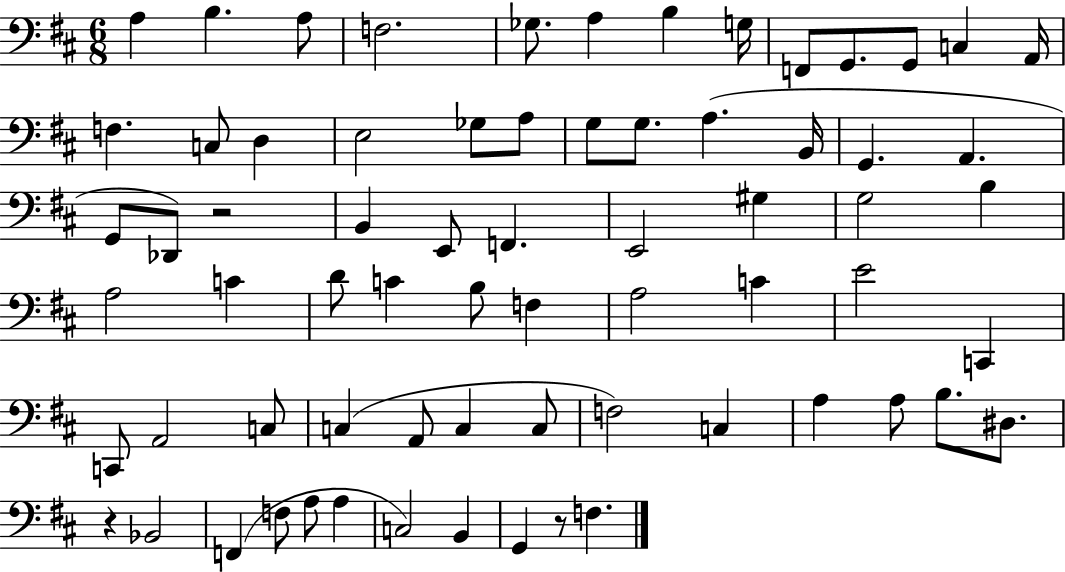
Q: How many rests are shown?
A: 3